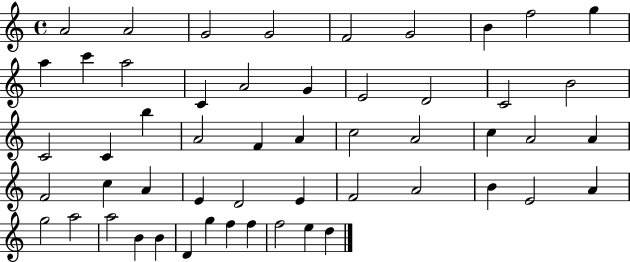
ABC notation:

X:1
T:
M:C
L:1/8
K:C
A4 A4 | G4 G4 | F4 G4 | B2 f4 g2 |
a2 c'2 a4 | C2 A4 G2 | E4 D4 | C4 B4 |
C4 C2 b2 | A4 F2 A2 | c4 A4 | c2 A4 A2 |
F4 c2 A2 | E2 D4 E2 | F4 A4 | B2 E4 A2 |
g4 a4 | a4 B2 B2 | D2 g2 f2 f2 | f4 e2 d2 |]